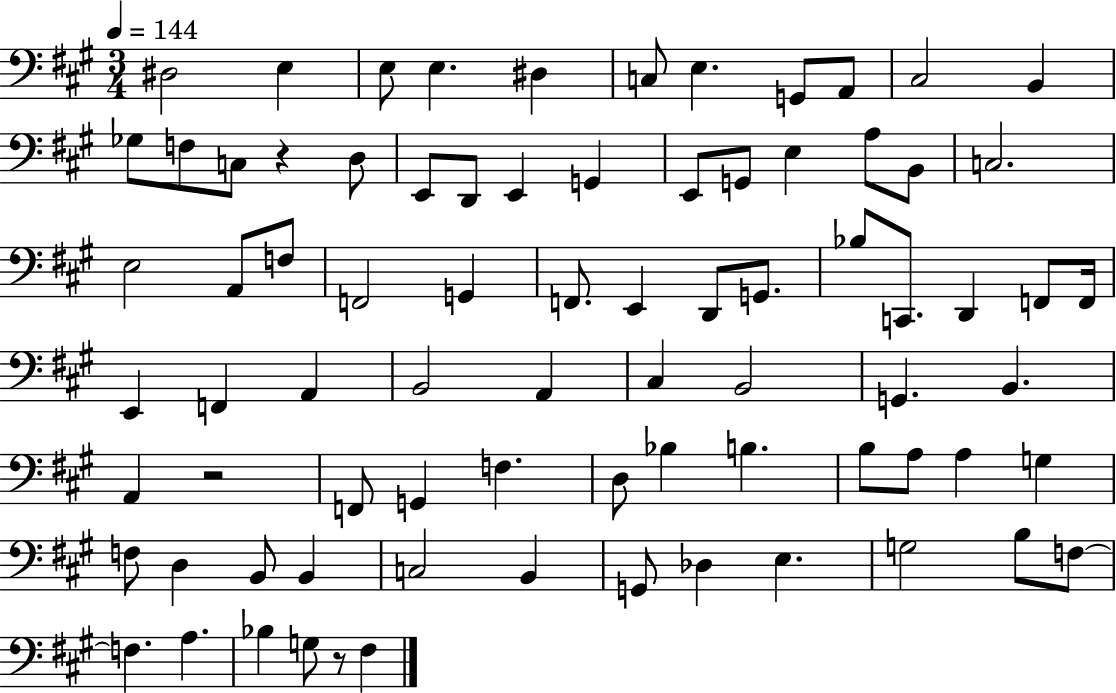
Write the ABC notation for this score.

X:1
T:
M:3/4
L:1/8
Q:1/4=144
K:A clef=bass
^D,4 E,2 | E, E,3 ^D,2 | =C, E,3 =G,, A,, | C,4 B,,2 |
_G, =F, =C, z2 D, | E,, D,, E,,2 =G,,2 | E,, =G,, E,2 A, B,, | =C,6 |
E,4 A,, =F, | =F,,4 =G,,2 | =F,,3/2 E,,2 D,, =G,,3/2 | _B, =C,,3/2 D,,2 =F,, =F,,/2 |
E,,2 =F,,2 A,,2 | B,,4 A,,2 | C,2 B,,4 | =G,,3 B,,3 |
A,,2 z4 | =F,, =G,,2 =F,3 | D, _B,2 =B,3 | B, A, A,2 =G,2 |
=F, D,2 B,, B,,2 | =C,4 B,,2 | =G,, _D,2 E,3 | =G,4 B, =F,- |
=F,3 A,3 | _B,2 =G, z F,2 |]